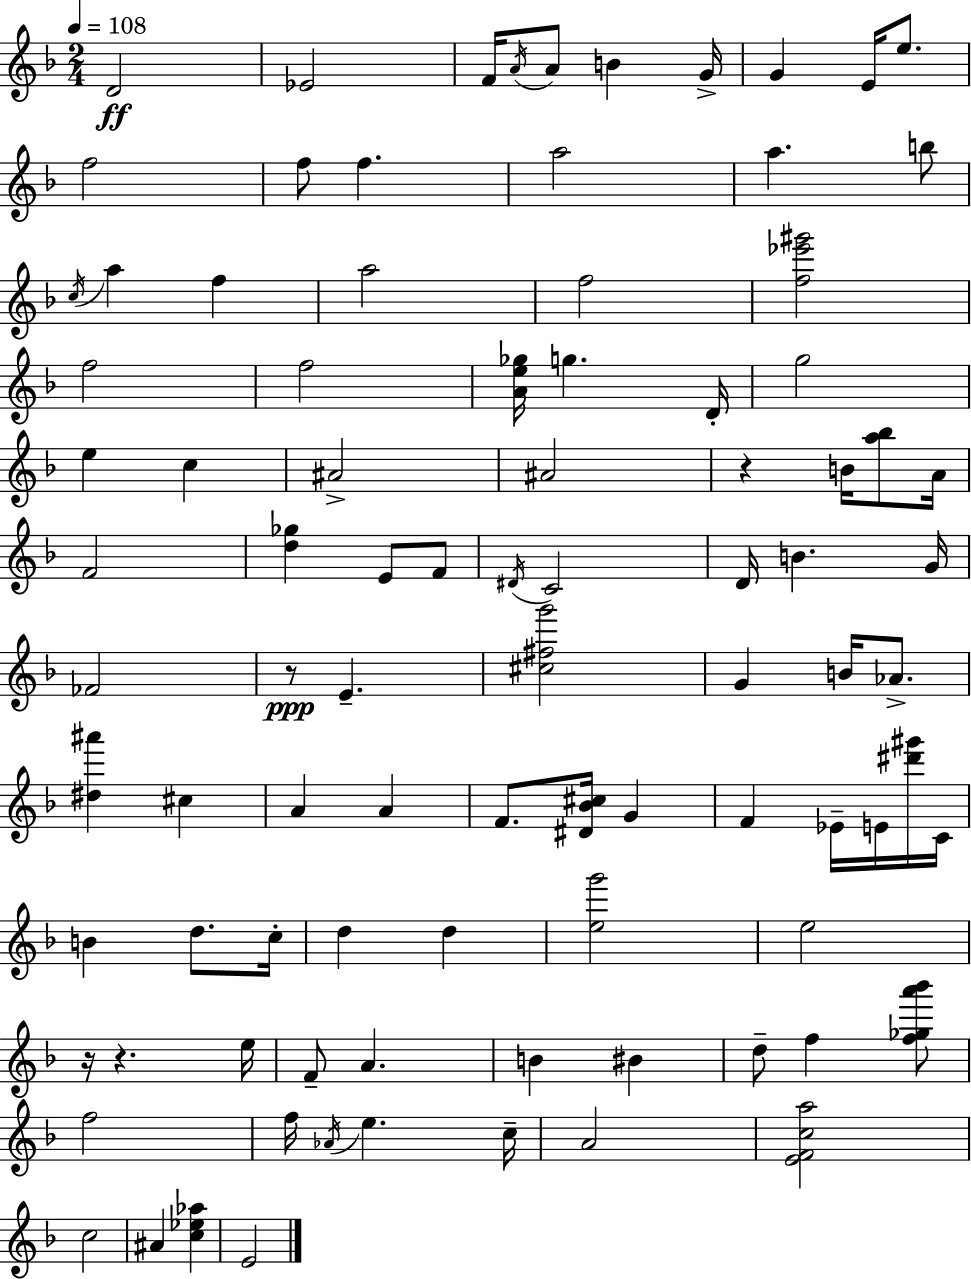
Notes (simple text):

D4/h Eb4/h F4/s {A4/s} A4/e B4/q G4/s G4/q E4/s E5/e. F5/h F5/e F5/q. A5/h A5/q. B5/e {C5/s} A5/q F5/q A5/h F5/h [F5,Eb6,G#6]/h F5/h F5/h [A4,E5,Gb5]/s G5/q. D4/s G5/h E5/q C5/q A#4/h A#4/h R/q B4/s [A5,Bb5]/e A4/s F4/h [D5,Gb5]/q E4/e F4/e {D#4/s} C4/h D4/s B4/q. G4/s Fb4/h R/e E4/q. [C#5,F#5,G6]/h G4/q B4/s Ab4/e. [D#5,A#6]/q C#5/q A4/q A4/q F4/e. [D#4,Bb4,C#5]/s G4/q F4/q Eb4/s E4/s [D#6,G#6]/s C4/s B4/q D5/e. C5/s D5/q D5/q [E5,G6]/h E5/h R/s R/q. E5/s F4/e A4/q. B4/q B#4/q D5/e F5/q [F5,Gb5,A6,Bb6]/e F5/h F5/s {Ab4/s} E5/q. C5/s A4/h [E4,F4,C5,A5]/h C5/h A#4/q [C5,Eb5,Ab5]/q E4/h